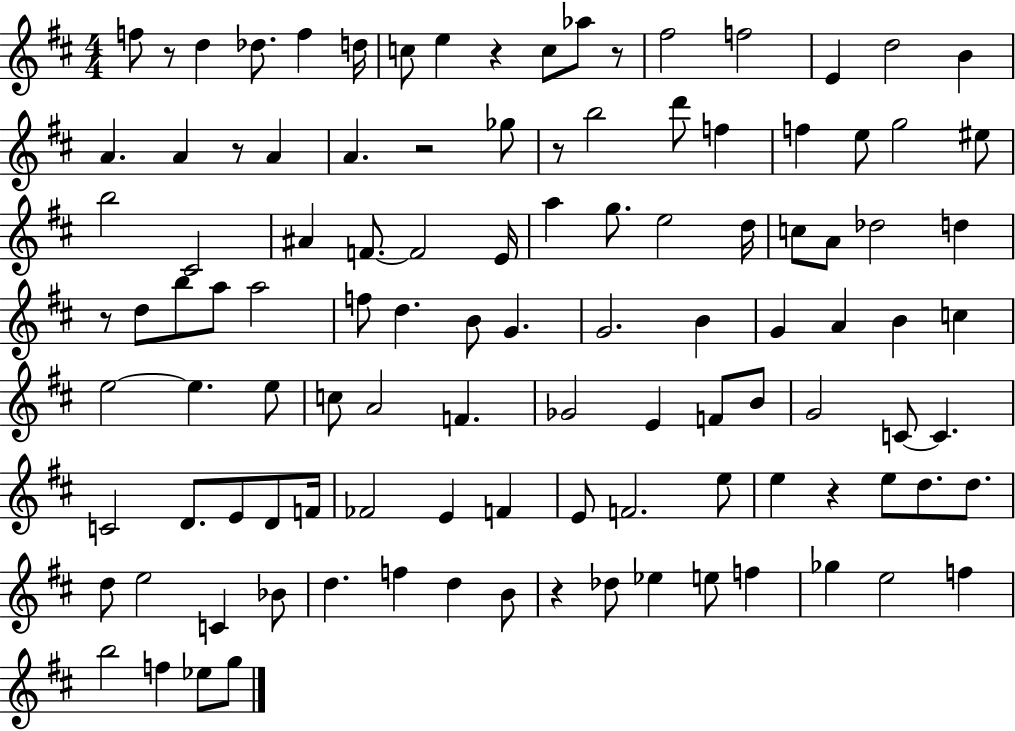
{
  \clef treble
  \numericTimeSignature
  \time 4/4
  \key d \major
  f''8 r8 d''4 des''8. f''4 d''16 | c''8 e''4 r4 c''8 aes''8 r8 | fis''2 f''2 | e'4 d''2 b'4 | \break a'4. a'4 r8 a'4 | a'4. r2 ges''8 | r8 b''2 d'''8 f''4 | f''4 e''8 g''2 eis''8 | \break b''2 cis'2 | ais'4 f'8.~ f'2 e'16 | a''4 g''8. e''2 d''16 | c''8 a'8 des''2 d''4 | \break r8 d''8 b''8 a''8 a''2 | f''8 d''4. b'8 g'4. | g'2. b'4 | g'4 a'4 b'4 c''4 | \break e''2~ e''4. e''8 | c''8 a'2 f'4. | ges'2 e'4 f'8 b'8 | g'2 c'8~ c'4. | \break c'2 d'8. e'8 d'8 f'16 | fes'2 e'4 f'4 | e'8 f'2. e''8 | e''4 r4 e''8 d''8. d''8. | \break d''8 e''2 c'4 bes'8 | d''4. f''4 d''4 b'8 | r4 des''8 ees''4 e''8 f''4 | ges''4 e''2 f''4 | \break b''2 f''4 ees''8 g''8 | \bar "|."
}